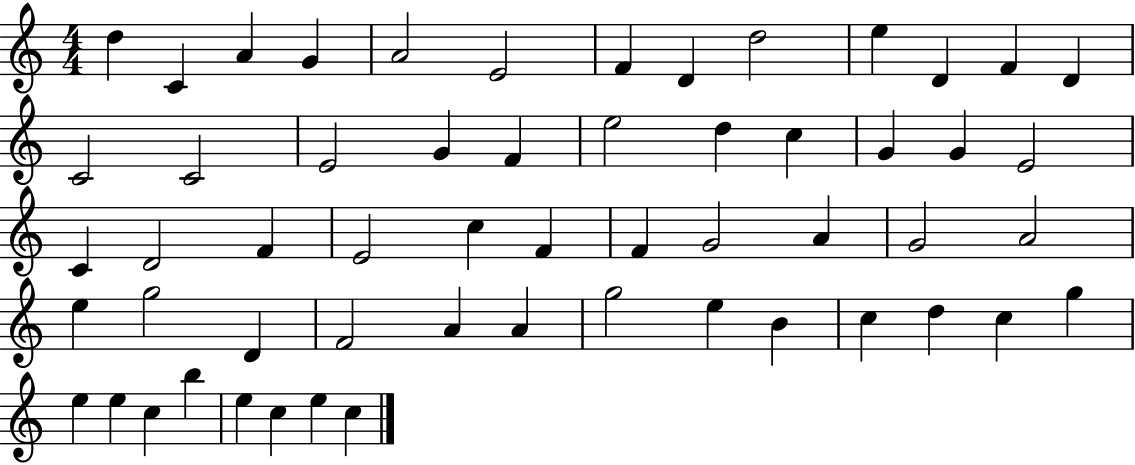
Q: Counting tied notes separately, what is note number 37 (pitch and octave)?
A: G5